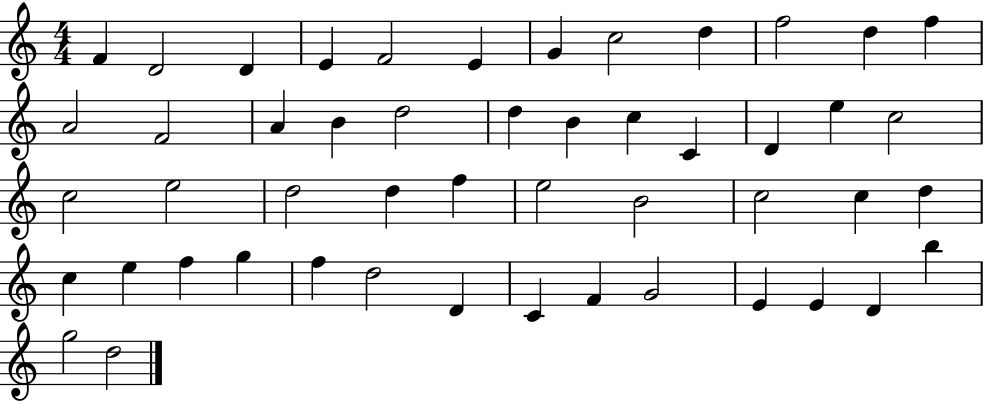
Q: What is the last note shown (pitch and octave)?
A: D5